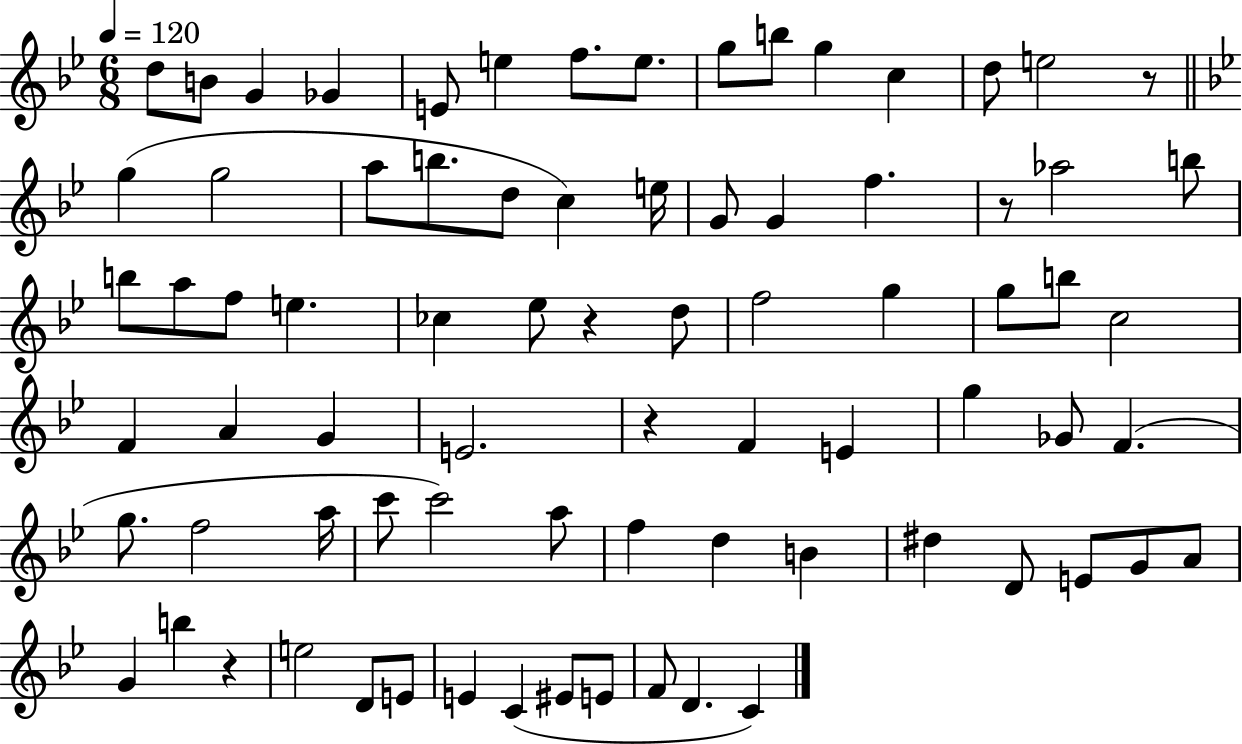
D5/e B4/e G4/q Gb4/q E4/e E5/q F5/e. E5/e. G5/e B5/e G5/q C5/q D5/e E5/h R/e G5/q G5/h A5/e B5/e. D5/e C5/q E5/s G4/e G4/q F5/q. R/e Ab5/h B5/e B5/e A5/e F5/e E5/q. Cb5/q Eb5/e R/q D5/e F5/h G5/q G5/e B5/e C5/h F4/q A4/q G4/q E4/h. R/q F4/q E4/q G5/q Gb4/e F4/q. G5/e. F5/h A5/s C6/e C6/h A5/e F5/q D5/q B4/q D#5/q D4/e E4/e G4/e A4/e G4/q B5/q R/q E5/h D4/e E4/e E4/q C4/q E#4/e E4/e F4/e D4/q. C4/q